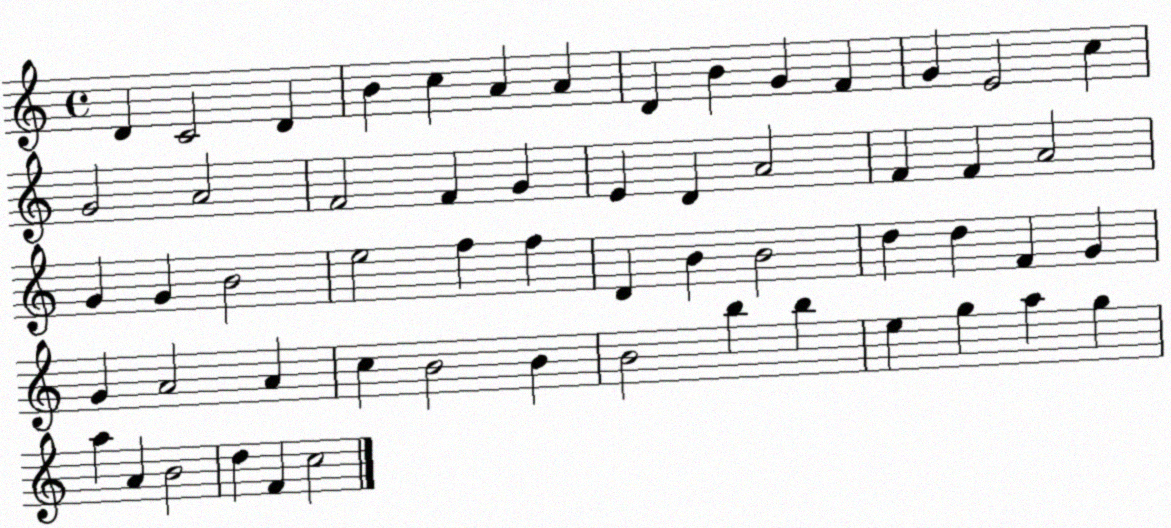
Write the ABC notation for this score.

X:1
T:
M:C
L:1/8
K:C
D2 C4 D2 | B2 c2 A2 A2 | D2 B2 G2 F2 | G2 E4 c2 |
G4 A4 | F4 F2 G2 | E2 D2 A4 | F2 F2 A4 |
G2 G2 B4 | e4 f2 f2 | D2 B2 B4 | d2 d2 F2 G2 |
G2 A4 A2 | c2 B4 B2 | B4 b2 b2 | e2 g2 a2 g2 |
a2 A2 B4 | d2 F2 c4 |]